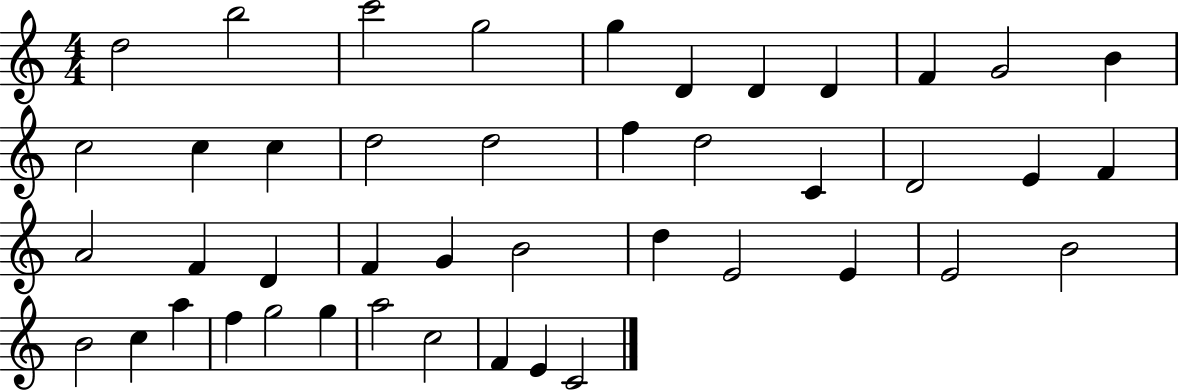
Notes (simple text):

D5/h B5/h C6/h G5/h G5/q D4/q D4/q D4/q F4/q G4/h B4/q C5/h C5/q C5/q D5/h D5/h F5/q D5/h C4/q D4/h E4/q F4/q A4/h F4/q D4/q F4/q G4/q B4/h D5/q E4/h E4/q E4/h B4/h B4/h C5/q A5/q F5/q G5/h G5/q A5/h C5/h F4/q E4/q C4/h